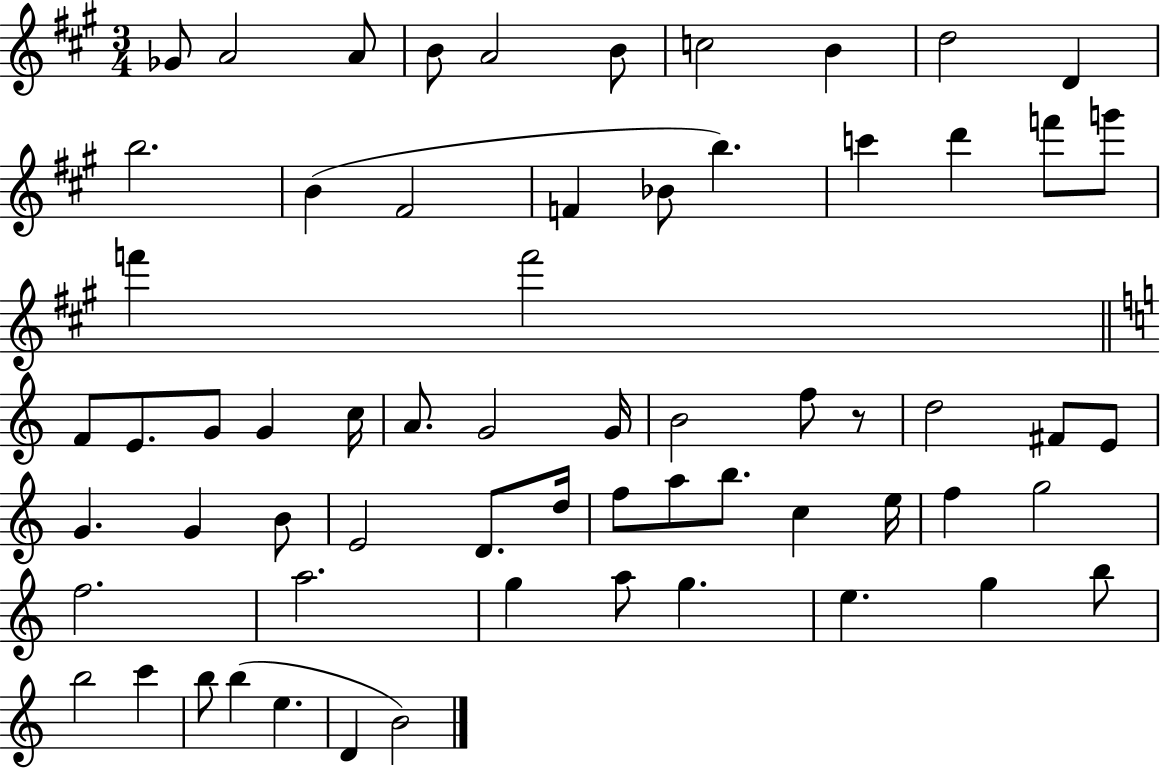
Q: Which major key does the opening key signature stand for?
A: A major